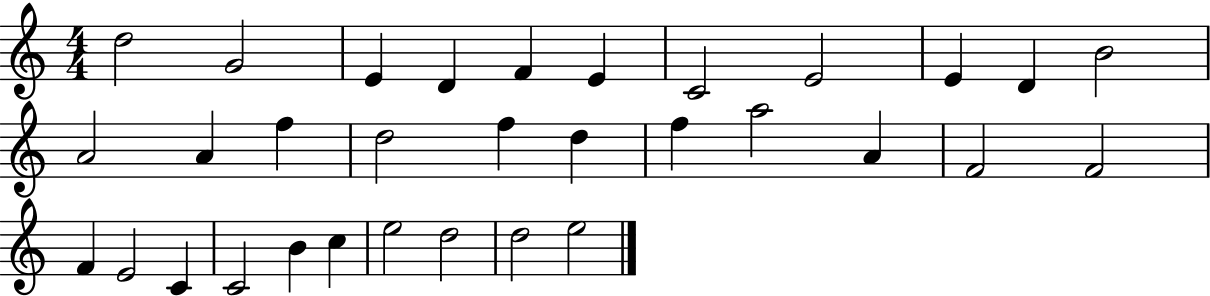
D5/h G4/h E4/q D4/q F4/q E4/q C4/h E4/h E4/q D4/q B4/h A4/h A4/q F5/q D5/h F5/q D5/q F5/q A5/h A4/q F4/h F4/h F4/q E4/h C4/q C4/h B4/q C5/q E5/h D5/h D5/h E5/h